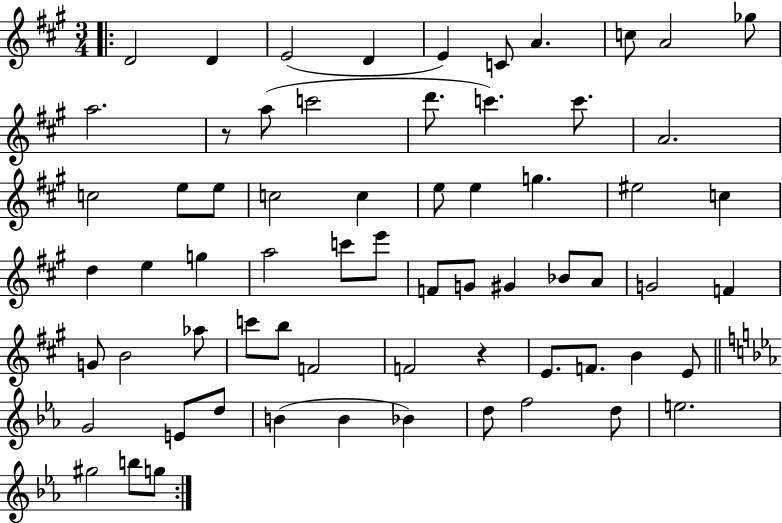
{
  \clef treble
  \numericTimeSignature
  \time 3/4
  \key a \major
  \repeat volta 2 { \bar ".|:" d'2 d'4 | e'2( d'4 | e'4) c'8 a'4. | c''8 a'2 ges''8 | \break a''2. | r8 a''8( c'''2 | d'''8. c'''4.) c'''8. | a'2. | \break c''2 e''8 e''8 | c''2 c''4 | e''8 e''4 g''4. | eis''2 c''4 | \break d''4 e''4 g''4 | a''2 c'''8 e'''8 | f'8 g'8 gis'4 bes'8 a'8 | g'2 f'4 | \break g'8 b'2 aes''8 | c'''8 b''8 f'2 | f'2 r4 | e'8. f'8. b'4 e'8 | \break \bar "||" \break \key ees \major g'2 e'8 d''8 | b'4( b'4 bes'4) | d''8 f''2 d''8 | e''2. | \break gis''2 b''8 g''8 | }
}